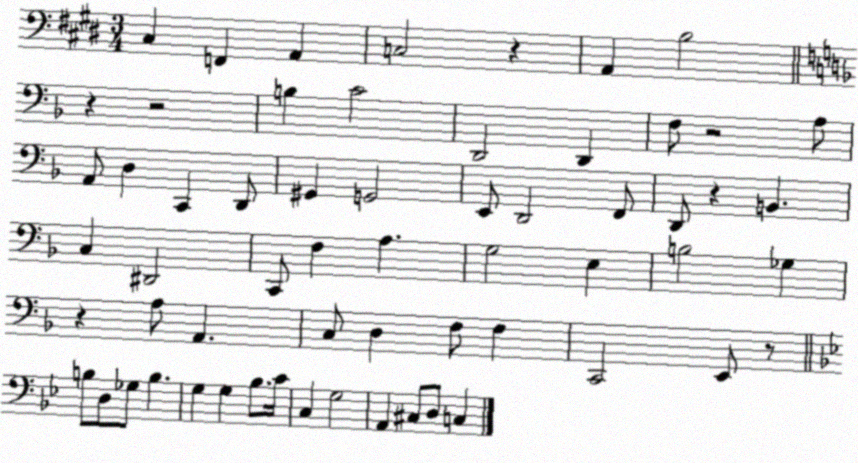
X:1
T:
M:3/4
L:1/8
K:E clef=bass
C,2 =F,,2 A,,2 | =C,4 z2 | A,,2 B,4 ||
K:F clef=bass
z2 z4 | =B,2 C4 | D,,4 D,,2 | F, z4 A, |
A,, D,2 C,,2 D,, | ^G,,2 =G,,4 | E,, D,,4 F,, | D,, z2 =B,,3 |
C,2 ^D,,4 | C,, F,2 A,3 | G,4 E,2 | =B,4 _G,2 |
z2 A, A,,3 | C, D,2 F, F,2 | C,,4 E,, z ||
K:Gm clef=bass
=B, D, _G, =B,3 | G,2 G,2 B,3/2 C/2 | C,2 G,4 | A,,2 ^C, D, =C,2 |]